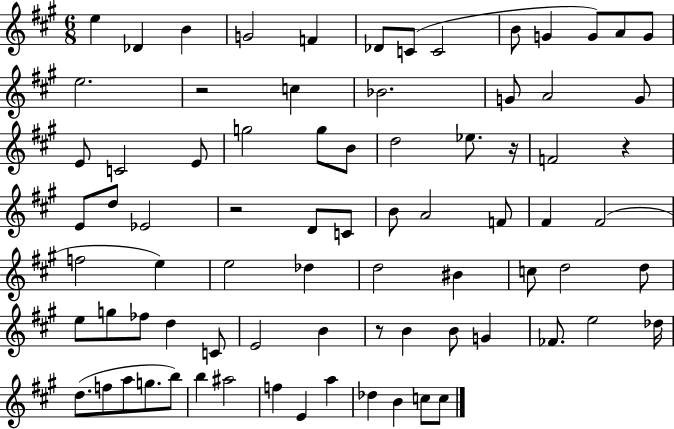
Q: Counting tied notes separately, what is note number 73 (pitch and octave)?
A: C5